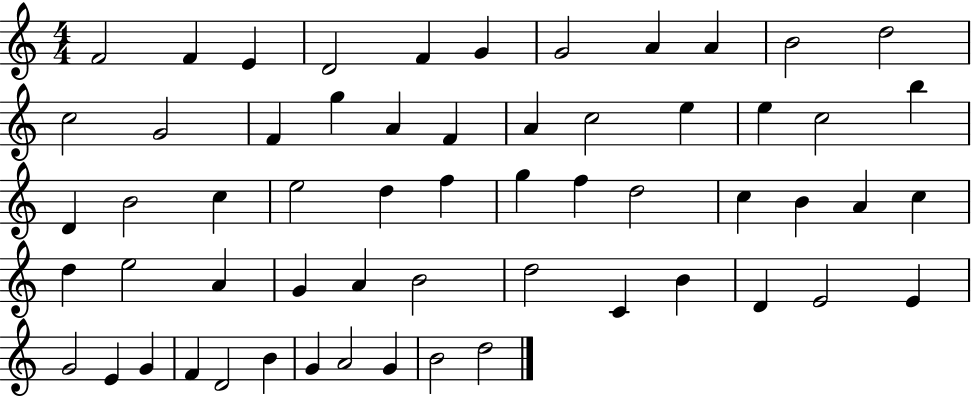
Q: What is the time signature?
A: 4/4